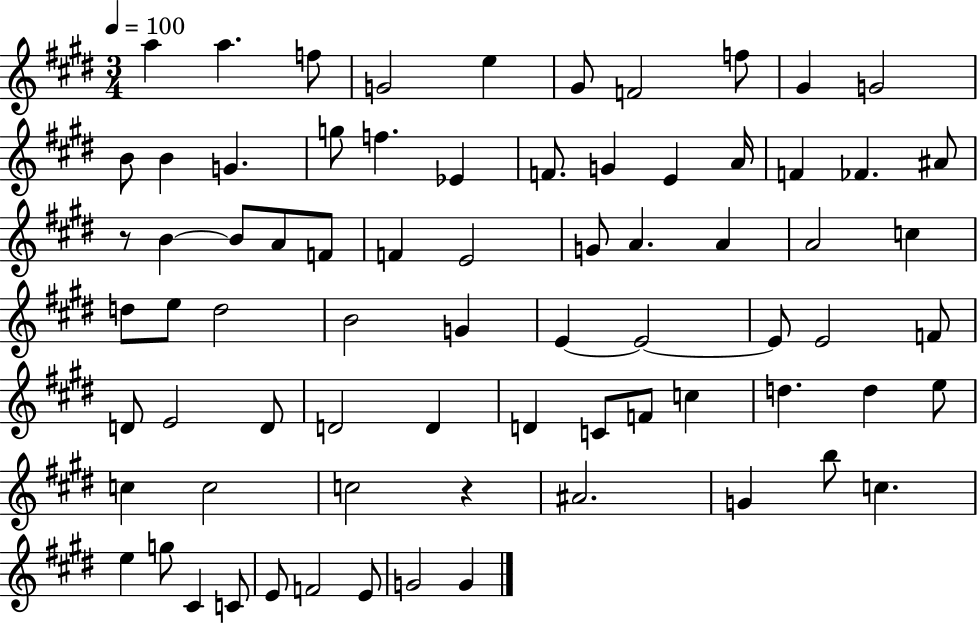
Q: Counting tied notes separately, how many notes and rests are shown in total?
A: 74